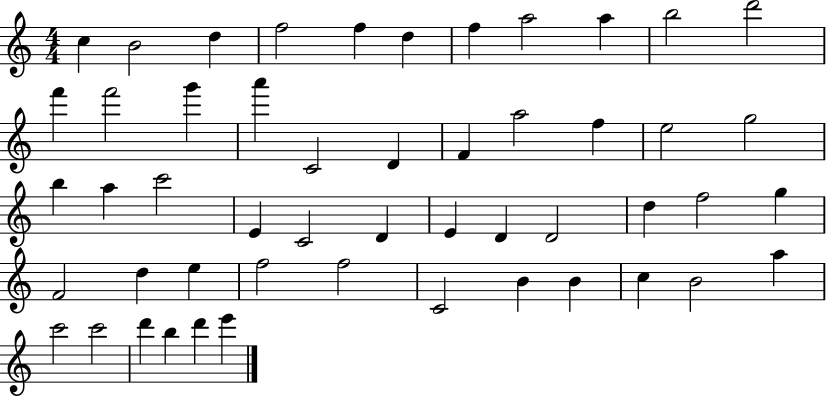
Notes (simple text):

C5/q B4/h D5/q F5/h F5/q D5/q F5/q A5/h A5/q B5/h D6/h F6/q F6/h G6/q A6/q C4/h D4/q F4/q A5/h F5/q E5/h G5/h B5/q A5/q C6/h E4/q C4/h D4/q E4/q D4/q D4/h D5/q F5/h G5/q F4/h D5/q E5/q F5/h F5/h C4/h B4/q B4/q C5/q B4/h A5/q C6/h C6/h D6/q B5/q D6/q E6/q